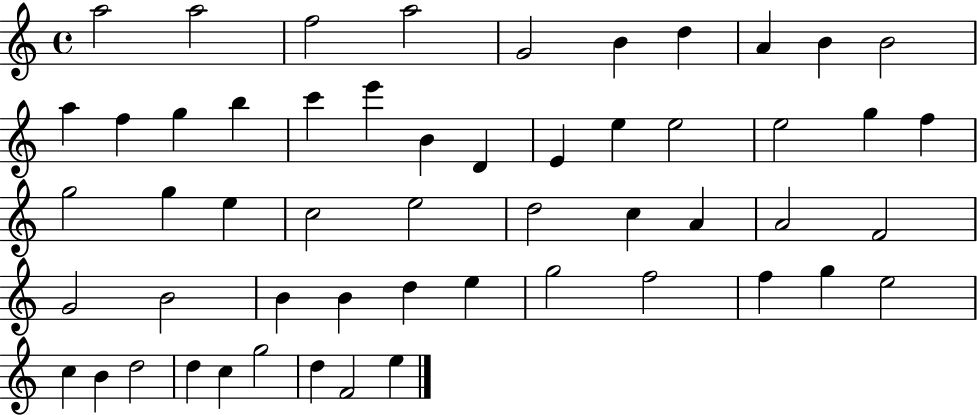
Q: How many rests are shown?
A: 0